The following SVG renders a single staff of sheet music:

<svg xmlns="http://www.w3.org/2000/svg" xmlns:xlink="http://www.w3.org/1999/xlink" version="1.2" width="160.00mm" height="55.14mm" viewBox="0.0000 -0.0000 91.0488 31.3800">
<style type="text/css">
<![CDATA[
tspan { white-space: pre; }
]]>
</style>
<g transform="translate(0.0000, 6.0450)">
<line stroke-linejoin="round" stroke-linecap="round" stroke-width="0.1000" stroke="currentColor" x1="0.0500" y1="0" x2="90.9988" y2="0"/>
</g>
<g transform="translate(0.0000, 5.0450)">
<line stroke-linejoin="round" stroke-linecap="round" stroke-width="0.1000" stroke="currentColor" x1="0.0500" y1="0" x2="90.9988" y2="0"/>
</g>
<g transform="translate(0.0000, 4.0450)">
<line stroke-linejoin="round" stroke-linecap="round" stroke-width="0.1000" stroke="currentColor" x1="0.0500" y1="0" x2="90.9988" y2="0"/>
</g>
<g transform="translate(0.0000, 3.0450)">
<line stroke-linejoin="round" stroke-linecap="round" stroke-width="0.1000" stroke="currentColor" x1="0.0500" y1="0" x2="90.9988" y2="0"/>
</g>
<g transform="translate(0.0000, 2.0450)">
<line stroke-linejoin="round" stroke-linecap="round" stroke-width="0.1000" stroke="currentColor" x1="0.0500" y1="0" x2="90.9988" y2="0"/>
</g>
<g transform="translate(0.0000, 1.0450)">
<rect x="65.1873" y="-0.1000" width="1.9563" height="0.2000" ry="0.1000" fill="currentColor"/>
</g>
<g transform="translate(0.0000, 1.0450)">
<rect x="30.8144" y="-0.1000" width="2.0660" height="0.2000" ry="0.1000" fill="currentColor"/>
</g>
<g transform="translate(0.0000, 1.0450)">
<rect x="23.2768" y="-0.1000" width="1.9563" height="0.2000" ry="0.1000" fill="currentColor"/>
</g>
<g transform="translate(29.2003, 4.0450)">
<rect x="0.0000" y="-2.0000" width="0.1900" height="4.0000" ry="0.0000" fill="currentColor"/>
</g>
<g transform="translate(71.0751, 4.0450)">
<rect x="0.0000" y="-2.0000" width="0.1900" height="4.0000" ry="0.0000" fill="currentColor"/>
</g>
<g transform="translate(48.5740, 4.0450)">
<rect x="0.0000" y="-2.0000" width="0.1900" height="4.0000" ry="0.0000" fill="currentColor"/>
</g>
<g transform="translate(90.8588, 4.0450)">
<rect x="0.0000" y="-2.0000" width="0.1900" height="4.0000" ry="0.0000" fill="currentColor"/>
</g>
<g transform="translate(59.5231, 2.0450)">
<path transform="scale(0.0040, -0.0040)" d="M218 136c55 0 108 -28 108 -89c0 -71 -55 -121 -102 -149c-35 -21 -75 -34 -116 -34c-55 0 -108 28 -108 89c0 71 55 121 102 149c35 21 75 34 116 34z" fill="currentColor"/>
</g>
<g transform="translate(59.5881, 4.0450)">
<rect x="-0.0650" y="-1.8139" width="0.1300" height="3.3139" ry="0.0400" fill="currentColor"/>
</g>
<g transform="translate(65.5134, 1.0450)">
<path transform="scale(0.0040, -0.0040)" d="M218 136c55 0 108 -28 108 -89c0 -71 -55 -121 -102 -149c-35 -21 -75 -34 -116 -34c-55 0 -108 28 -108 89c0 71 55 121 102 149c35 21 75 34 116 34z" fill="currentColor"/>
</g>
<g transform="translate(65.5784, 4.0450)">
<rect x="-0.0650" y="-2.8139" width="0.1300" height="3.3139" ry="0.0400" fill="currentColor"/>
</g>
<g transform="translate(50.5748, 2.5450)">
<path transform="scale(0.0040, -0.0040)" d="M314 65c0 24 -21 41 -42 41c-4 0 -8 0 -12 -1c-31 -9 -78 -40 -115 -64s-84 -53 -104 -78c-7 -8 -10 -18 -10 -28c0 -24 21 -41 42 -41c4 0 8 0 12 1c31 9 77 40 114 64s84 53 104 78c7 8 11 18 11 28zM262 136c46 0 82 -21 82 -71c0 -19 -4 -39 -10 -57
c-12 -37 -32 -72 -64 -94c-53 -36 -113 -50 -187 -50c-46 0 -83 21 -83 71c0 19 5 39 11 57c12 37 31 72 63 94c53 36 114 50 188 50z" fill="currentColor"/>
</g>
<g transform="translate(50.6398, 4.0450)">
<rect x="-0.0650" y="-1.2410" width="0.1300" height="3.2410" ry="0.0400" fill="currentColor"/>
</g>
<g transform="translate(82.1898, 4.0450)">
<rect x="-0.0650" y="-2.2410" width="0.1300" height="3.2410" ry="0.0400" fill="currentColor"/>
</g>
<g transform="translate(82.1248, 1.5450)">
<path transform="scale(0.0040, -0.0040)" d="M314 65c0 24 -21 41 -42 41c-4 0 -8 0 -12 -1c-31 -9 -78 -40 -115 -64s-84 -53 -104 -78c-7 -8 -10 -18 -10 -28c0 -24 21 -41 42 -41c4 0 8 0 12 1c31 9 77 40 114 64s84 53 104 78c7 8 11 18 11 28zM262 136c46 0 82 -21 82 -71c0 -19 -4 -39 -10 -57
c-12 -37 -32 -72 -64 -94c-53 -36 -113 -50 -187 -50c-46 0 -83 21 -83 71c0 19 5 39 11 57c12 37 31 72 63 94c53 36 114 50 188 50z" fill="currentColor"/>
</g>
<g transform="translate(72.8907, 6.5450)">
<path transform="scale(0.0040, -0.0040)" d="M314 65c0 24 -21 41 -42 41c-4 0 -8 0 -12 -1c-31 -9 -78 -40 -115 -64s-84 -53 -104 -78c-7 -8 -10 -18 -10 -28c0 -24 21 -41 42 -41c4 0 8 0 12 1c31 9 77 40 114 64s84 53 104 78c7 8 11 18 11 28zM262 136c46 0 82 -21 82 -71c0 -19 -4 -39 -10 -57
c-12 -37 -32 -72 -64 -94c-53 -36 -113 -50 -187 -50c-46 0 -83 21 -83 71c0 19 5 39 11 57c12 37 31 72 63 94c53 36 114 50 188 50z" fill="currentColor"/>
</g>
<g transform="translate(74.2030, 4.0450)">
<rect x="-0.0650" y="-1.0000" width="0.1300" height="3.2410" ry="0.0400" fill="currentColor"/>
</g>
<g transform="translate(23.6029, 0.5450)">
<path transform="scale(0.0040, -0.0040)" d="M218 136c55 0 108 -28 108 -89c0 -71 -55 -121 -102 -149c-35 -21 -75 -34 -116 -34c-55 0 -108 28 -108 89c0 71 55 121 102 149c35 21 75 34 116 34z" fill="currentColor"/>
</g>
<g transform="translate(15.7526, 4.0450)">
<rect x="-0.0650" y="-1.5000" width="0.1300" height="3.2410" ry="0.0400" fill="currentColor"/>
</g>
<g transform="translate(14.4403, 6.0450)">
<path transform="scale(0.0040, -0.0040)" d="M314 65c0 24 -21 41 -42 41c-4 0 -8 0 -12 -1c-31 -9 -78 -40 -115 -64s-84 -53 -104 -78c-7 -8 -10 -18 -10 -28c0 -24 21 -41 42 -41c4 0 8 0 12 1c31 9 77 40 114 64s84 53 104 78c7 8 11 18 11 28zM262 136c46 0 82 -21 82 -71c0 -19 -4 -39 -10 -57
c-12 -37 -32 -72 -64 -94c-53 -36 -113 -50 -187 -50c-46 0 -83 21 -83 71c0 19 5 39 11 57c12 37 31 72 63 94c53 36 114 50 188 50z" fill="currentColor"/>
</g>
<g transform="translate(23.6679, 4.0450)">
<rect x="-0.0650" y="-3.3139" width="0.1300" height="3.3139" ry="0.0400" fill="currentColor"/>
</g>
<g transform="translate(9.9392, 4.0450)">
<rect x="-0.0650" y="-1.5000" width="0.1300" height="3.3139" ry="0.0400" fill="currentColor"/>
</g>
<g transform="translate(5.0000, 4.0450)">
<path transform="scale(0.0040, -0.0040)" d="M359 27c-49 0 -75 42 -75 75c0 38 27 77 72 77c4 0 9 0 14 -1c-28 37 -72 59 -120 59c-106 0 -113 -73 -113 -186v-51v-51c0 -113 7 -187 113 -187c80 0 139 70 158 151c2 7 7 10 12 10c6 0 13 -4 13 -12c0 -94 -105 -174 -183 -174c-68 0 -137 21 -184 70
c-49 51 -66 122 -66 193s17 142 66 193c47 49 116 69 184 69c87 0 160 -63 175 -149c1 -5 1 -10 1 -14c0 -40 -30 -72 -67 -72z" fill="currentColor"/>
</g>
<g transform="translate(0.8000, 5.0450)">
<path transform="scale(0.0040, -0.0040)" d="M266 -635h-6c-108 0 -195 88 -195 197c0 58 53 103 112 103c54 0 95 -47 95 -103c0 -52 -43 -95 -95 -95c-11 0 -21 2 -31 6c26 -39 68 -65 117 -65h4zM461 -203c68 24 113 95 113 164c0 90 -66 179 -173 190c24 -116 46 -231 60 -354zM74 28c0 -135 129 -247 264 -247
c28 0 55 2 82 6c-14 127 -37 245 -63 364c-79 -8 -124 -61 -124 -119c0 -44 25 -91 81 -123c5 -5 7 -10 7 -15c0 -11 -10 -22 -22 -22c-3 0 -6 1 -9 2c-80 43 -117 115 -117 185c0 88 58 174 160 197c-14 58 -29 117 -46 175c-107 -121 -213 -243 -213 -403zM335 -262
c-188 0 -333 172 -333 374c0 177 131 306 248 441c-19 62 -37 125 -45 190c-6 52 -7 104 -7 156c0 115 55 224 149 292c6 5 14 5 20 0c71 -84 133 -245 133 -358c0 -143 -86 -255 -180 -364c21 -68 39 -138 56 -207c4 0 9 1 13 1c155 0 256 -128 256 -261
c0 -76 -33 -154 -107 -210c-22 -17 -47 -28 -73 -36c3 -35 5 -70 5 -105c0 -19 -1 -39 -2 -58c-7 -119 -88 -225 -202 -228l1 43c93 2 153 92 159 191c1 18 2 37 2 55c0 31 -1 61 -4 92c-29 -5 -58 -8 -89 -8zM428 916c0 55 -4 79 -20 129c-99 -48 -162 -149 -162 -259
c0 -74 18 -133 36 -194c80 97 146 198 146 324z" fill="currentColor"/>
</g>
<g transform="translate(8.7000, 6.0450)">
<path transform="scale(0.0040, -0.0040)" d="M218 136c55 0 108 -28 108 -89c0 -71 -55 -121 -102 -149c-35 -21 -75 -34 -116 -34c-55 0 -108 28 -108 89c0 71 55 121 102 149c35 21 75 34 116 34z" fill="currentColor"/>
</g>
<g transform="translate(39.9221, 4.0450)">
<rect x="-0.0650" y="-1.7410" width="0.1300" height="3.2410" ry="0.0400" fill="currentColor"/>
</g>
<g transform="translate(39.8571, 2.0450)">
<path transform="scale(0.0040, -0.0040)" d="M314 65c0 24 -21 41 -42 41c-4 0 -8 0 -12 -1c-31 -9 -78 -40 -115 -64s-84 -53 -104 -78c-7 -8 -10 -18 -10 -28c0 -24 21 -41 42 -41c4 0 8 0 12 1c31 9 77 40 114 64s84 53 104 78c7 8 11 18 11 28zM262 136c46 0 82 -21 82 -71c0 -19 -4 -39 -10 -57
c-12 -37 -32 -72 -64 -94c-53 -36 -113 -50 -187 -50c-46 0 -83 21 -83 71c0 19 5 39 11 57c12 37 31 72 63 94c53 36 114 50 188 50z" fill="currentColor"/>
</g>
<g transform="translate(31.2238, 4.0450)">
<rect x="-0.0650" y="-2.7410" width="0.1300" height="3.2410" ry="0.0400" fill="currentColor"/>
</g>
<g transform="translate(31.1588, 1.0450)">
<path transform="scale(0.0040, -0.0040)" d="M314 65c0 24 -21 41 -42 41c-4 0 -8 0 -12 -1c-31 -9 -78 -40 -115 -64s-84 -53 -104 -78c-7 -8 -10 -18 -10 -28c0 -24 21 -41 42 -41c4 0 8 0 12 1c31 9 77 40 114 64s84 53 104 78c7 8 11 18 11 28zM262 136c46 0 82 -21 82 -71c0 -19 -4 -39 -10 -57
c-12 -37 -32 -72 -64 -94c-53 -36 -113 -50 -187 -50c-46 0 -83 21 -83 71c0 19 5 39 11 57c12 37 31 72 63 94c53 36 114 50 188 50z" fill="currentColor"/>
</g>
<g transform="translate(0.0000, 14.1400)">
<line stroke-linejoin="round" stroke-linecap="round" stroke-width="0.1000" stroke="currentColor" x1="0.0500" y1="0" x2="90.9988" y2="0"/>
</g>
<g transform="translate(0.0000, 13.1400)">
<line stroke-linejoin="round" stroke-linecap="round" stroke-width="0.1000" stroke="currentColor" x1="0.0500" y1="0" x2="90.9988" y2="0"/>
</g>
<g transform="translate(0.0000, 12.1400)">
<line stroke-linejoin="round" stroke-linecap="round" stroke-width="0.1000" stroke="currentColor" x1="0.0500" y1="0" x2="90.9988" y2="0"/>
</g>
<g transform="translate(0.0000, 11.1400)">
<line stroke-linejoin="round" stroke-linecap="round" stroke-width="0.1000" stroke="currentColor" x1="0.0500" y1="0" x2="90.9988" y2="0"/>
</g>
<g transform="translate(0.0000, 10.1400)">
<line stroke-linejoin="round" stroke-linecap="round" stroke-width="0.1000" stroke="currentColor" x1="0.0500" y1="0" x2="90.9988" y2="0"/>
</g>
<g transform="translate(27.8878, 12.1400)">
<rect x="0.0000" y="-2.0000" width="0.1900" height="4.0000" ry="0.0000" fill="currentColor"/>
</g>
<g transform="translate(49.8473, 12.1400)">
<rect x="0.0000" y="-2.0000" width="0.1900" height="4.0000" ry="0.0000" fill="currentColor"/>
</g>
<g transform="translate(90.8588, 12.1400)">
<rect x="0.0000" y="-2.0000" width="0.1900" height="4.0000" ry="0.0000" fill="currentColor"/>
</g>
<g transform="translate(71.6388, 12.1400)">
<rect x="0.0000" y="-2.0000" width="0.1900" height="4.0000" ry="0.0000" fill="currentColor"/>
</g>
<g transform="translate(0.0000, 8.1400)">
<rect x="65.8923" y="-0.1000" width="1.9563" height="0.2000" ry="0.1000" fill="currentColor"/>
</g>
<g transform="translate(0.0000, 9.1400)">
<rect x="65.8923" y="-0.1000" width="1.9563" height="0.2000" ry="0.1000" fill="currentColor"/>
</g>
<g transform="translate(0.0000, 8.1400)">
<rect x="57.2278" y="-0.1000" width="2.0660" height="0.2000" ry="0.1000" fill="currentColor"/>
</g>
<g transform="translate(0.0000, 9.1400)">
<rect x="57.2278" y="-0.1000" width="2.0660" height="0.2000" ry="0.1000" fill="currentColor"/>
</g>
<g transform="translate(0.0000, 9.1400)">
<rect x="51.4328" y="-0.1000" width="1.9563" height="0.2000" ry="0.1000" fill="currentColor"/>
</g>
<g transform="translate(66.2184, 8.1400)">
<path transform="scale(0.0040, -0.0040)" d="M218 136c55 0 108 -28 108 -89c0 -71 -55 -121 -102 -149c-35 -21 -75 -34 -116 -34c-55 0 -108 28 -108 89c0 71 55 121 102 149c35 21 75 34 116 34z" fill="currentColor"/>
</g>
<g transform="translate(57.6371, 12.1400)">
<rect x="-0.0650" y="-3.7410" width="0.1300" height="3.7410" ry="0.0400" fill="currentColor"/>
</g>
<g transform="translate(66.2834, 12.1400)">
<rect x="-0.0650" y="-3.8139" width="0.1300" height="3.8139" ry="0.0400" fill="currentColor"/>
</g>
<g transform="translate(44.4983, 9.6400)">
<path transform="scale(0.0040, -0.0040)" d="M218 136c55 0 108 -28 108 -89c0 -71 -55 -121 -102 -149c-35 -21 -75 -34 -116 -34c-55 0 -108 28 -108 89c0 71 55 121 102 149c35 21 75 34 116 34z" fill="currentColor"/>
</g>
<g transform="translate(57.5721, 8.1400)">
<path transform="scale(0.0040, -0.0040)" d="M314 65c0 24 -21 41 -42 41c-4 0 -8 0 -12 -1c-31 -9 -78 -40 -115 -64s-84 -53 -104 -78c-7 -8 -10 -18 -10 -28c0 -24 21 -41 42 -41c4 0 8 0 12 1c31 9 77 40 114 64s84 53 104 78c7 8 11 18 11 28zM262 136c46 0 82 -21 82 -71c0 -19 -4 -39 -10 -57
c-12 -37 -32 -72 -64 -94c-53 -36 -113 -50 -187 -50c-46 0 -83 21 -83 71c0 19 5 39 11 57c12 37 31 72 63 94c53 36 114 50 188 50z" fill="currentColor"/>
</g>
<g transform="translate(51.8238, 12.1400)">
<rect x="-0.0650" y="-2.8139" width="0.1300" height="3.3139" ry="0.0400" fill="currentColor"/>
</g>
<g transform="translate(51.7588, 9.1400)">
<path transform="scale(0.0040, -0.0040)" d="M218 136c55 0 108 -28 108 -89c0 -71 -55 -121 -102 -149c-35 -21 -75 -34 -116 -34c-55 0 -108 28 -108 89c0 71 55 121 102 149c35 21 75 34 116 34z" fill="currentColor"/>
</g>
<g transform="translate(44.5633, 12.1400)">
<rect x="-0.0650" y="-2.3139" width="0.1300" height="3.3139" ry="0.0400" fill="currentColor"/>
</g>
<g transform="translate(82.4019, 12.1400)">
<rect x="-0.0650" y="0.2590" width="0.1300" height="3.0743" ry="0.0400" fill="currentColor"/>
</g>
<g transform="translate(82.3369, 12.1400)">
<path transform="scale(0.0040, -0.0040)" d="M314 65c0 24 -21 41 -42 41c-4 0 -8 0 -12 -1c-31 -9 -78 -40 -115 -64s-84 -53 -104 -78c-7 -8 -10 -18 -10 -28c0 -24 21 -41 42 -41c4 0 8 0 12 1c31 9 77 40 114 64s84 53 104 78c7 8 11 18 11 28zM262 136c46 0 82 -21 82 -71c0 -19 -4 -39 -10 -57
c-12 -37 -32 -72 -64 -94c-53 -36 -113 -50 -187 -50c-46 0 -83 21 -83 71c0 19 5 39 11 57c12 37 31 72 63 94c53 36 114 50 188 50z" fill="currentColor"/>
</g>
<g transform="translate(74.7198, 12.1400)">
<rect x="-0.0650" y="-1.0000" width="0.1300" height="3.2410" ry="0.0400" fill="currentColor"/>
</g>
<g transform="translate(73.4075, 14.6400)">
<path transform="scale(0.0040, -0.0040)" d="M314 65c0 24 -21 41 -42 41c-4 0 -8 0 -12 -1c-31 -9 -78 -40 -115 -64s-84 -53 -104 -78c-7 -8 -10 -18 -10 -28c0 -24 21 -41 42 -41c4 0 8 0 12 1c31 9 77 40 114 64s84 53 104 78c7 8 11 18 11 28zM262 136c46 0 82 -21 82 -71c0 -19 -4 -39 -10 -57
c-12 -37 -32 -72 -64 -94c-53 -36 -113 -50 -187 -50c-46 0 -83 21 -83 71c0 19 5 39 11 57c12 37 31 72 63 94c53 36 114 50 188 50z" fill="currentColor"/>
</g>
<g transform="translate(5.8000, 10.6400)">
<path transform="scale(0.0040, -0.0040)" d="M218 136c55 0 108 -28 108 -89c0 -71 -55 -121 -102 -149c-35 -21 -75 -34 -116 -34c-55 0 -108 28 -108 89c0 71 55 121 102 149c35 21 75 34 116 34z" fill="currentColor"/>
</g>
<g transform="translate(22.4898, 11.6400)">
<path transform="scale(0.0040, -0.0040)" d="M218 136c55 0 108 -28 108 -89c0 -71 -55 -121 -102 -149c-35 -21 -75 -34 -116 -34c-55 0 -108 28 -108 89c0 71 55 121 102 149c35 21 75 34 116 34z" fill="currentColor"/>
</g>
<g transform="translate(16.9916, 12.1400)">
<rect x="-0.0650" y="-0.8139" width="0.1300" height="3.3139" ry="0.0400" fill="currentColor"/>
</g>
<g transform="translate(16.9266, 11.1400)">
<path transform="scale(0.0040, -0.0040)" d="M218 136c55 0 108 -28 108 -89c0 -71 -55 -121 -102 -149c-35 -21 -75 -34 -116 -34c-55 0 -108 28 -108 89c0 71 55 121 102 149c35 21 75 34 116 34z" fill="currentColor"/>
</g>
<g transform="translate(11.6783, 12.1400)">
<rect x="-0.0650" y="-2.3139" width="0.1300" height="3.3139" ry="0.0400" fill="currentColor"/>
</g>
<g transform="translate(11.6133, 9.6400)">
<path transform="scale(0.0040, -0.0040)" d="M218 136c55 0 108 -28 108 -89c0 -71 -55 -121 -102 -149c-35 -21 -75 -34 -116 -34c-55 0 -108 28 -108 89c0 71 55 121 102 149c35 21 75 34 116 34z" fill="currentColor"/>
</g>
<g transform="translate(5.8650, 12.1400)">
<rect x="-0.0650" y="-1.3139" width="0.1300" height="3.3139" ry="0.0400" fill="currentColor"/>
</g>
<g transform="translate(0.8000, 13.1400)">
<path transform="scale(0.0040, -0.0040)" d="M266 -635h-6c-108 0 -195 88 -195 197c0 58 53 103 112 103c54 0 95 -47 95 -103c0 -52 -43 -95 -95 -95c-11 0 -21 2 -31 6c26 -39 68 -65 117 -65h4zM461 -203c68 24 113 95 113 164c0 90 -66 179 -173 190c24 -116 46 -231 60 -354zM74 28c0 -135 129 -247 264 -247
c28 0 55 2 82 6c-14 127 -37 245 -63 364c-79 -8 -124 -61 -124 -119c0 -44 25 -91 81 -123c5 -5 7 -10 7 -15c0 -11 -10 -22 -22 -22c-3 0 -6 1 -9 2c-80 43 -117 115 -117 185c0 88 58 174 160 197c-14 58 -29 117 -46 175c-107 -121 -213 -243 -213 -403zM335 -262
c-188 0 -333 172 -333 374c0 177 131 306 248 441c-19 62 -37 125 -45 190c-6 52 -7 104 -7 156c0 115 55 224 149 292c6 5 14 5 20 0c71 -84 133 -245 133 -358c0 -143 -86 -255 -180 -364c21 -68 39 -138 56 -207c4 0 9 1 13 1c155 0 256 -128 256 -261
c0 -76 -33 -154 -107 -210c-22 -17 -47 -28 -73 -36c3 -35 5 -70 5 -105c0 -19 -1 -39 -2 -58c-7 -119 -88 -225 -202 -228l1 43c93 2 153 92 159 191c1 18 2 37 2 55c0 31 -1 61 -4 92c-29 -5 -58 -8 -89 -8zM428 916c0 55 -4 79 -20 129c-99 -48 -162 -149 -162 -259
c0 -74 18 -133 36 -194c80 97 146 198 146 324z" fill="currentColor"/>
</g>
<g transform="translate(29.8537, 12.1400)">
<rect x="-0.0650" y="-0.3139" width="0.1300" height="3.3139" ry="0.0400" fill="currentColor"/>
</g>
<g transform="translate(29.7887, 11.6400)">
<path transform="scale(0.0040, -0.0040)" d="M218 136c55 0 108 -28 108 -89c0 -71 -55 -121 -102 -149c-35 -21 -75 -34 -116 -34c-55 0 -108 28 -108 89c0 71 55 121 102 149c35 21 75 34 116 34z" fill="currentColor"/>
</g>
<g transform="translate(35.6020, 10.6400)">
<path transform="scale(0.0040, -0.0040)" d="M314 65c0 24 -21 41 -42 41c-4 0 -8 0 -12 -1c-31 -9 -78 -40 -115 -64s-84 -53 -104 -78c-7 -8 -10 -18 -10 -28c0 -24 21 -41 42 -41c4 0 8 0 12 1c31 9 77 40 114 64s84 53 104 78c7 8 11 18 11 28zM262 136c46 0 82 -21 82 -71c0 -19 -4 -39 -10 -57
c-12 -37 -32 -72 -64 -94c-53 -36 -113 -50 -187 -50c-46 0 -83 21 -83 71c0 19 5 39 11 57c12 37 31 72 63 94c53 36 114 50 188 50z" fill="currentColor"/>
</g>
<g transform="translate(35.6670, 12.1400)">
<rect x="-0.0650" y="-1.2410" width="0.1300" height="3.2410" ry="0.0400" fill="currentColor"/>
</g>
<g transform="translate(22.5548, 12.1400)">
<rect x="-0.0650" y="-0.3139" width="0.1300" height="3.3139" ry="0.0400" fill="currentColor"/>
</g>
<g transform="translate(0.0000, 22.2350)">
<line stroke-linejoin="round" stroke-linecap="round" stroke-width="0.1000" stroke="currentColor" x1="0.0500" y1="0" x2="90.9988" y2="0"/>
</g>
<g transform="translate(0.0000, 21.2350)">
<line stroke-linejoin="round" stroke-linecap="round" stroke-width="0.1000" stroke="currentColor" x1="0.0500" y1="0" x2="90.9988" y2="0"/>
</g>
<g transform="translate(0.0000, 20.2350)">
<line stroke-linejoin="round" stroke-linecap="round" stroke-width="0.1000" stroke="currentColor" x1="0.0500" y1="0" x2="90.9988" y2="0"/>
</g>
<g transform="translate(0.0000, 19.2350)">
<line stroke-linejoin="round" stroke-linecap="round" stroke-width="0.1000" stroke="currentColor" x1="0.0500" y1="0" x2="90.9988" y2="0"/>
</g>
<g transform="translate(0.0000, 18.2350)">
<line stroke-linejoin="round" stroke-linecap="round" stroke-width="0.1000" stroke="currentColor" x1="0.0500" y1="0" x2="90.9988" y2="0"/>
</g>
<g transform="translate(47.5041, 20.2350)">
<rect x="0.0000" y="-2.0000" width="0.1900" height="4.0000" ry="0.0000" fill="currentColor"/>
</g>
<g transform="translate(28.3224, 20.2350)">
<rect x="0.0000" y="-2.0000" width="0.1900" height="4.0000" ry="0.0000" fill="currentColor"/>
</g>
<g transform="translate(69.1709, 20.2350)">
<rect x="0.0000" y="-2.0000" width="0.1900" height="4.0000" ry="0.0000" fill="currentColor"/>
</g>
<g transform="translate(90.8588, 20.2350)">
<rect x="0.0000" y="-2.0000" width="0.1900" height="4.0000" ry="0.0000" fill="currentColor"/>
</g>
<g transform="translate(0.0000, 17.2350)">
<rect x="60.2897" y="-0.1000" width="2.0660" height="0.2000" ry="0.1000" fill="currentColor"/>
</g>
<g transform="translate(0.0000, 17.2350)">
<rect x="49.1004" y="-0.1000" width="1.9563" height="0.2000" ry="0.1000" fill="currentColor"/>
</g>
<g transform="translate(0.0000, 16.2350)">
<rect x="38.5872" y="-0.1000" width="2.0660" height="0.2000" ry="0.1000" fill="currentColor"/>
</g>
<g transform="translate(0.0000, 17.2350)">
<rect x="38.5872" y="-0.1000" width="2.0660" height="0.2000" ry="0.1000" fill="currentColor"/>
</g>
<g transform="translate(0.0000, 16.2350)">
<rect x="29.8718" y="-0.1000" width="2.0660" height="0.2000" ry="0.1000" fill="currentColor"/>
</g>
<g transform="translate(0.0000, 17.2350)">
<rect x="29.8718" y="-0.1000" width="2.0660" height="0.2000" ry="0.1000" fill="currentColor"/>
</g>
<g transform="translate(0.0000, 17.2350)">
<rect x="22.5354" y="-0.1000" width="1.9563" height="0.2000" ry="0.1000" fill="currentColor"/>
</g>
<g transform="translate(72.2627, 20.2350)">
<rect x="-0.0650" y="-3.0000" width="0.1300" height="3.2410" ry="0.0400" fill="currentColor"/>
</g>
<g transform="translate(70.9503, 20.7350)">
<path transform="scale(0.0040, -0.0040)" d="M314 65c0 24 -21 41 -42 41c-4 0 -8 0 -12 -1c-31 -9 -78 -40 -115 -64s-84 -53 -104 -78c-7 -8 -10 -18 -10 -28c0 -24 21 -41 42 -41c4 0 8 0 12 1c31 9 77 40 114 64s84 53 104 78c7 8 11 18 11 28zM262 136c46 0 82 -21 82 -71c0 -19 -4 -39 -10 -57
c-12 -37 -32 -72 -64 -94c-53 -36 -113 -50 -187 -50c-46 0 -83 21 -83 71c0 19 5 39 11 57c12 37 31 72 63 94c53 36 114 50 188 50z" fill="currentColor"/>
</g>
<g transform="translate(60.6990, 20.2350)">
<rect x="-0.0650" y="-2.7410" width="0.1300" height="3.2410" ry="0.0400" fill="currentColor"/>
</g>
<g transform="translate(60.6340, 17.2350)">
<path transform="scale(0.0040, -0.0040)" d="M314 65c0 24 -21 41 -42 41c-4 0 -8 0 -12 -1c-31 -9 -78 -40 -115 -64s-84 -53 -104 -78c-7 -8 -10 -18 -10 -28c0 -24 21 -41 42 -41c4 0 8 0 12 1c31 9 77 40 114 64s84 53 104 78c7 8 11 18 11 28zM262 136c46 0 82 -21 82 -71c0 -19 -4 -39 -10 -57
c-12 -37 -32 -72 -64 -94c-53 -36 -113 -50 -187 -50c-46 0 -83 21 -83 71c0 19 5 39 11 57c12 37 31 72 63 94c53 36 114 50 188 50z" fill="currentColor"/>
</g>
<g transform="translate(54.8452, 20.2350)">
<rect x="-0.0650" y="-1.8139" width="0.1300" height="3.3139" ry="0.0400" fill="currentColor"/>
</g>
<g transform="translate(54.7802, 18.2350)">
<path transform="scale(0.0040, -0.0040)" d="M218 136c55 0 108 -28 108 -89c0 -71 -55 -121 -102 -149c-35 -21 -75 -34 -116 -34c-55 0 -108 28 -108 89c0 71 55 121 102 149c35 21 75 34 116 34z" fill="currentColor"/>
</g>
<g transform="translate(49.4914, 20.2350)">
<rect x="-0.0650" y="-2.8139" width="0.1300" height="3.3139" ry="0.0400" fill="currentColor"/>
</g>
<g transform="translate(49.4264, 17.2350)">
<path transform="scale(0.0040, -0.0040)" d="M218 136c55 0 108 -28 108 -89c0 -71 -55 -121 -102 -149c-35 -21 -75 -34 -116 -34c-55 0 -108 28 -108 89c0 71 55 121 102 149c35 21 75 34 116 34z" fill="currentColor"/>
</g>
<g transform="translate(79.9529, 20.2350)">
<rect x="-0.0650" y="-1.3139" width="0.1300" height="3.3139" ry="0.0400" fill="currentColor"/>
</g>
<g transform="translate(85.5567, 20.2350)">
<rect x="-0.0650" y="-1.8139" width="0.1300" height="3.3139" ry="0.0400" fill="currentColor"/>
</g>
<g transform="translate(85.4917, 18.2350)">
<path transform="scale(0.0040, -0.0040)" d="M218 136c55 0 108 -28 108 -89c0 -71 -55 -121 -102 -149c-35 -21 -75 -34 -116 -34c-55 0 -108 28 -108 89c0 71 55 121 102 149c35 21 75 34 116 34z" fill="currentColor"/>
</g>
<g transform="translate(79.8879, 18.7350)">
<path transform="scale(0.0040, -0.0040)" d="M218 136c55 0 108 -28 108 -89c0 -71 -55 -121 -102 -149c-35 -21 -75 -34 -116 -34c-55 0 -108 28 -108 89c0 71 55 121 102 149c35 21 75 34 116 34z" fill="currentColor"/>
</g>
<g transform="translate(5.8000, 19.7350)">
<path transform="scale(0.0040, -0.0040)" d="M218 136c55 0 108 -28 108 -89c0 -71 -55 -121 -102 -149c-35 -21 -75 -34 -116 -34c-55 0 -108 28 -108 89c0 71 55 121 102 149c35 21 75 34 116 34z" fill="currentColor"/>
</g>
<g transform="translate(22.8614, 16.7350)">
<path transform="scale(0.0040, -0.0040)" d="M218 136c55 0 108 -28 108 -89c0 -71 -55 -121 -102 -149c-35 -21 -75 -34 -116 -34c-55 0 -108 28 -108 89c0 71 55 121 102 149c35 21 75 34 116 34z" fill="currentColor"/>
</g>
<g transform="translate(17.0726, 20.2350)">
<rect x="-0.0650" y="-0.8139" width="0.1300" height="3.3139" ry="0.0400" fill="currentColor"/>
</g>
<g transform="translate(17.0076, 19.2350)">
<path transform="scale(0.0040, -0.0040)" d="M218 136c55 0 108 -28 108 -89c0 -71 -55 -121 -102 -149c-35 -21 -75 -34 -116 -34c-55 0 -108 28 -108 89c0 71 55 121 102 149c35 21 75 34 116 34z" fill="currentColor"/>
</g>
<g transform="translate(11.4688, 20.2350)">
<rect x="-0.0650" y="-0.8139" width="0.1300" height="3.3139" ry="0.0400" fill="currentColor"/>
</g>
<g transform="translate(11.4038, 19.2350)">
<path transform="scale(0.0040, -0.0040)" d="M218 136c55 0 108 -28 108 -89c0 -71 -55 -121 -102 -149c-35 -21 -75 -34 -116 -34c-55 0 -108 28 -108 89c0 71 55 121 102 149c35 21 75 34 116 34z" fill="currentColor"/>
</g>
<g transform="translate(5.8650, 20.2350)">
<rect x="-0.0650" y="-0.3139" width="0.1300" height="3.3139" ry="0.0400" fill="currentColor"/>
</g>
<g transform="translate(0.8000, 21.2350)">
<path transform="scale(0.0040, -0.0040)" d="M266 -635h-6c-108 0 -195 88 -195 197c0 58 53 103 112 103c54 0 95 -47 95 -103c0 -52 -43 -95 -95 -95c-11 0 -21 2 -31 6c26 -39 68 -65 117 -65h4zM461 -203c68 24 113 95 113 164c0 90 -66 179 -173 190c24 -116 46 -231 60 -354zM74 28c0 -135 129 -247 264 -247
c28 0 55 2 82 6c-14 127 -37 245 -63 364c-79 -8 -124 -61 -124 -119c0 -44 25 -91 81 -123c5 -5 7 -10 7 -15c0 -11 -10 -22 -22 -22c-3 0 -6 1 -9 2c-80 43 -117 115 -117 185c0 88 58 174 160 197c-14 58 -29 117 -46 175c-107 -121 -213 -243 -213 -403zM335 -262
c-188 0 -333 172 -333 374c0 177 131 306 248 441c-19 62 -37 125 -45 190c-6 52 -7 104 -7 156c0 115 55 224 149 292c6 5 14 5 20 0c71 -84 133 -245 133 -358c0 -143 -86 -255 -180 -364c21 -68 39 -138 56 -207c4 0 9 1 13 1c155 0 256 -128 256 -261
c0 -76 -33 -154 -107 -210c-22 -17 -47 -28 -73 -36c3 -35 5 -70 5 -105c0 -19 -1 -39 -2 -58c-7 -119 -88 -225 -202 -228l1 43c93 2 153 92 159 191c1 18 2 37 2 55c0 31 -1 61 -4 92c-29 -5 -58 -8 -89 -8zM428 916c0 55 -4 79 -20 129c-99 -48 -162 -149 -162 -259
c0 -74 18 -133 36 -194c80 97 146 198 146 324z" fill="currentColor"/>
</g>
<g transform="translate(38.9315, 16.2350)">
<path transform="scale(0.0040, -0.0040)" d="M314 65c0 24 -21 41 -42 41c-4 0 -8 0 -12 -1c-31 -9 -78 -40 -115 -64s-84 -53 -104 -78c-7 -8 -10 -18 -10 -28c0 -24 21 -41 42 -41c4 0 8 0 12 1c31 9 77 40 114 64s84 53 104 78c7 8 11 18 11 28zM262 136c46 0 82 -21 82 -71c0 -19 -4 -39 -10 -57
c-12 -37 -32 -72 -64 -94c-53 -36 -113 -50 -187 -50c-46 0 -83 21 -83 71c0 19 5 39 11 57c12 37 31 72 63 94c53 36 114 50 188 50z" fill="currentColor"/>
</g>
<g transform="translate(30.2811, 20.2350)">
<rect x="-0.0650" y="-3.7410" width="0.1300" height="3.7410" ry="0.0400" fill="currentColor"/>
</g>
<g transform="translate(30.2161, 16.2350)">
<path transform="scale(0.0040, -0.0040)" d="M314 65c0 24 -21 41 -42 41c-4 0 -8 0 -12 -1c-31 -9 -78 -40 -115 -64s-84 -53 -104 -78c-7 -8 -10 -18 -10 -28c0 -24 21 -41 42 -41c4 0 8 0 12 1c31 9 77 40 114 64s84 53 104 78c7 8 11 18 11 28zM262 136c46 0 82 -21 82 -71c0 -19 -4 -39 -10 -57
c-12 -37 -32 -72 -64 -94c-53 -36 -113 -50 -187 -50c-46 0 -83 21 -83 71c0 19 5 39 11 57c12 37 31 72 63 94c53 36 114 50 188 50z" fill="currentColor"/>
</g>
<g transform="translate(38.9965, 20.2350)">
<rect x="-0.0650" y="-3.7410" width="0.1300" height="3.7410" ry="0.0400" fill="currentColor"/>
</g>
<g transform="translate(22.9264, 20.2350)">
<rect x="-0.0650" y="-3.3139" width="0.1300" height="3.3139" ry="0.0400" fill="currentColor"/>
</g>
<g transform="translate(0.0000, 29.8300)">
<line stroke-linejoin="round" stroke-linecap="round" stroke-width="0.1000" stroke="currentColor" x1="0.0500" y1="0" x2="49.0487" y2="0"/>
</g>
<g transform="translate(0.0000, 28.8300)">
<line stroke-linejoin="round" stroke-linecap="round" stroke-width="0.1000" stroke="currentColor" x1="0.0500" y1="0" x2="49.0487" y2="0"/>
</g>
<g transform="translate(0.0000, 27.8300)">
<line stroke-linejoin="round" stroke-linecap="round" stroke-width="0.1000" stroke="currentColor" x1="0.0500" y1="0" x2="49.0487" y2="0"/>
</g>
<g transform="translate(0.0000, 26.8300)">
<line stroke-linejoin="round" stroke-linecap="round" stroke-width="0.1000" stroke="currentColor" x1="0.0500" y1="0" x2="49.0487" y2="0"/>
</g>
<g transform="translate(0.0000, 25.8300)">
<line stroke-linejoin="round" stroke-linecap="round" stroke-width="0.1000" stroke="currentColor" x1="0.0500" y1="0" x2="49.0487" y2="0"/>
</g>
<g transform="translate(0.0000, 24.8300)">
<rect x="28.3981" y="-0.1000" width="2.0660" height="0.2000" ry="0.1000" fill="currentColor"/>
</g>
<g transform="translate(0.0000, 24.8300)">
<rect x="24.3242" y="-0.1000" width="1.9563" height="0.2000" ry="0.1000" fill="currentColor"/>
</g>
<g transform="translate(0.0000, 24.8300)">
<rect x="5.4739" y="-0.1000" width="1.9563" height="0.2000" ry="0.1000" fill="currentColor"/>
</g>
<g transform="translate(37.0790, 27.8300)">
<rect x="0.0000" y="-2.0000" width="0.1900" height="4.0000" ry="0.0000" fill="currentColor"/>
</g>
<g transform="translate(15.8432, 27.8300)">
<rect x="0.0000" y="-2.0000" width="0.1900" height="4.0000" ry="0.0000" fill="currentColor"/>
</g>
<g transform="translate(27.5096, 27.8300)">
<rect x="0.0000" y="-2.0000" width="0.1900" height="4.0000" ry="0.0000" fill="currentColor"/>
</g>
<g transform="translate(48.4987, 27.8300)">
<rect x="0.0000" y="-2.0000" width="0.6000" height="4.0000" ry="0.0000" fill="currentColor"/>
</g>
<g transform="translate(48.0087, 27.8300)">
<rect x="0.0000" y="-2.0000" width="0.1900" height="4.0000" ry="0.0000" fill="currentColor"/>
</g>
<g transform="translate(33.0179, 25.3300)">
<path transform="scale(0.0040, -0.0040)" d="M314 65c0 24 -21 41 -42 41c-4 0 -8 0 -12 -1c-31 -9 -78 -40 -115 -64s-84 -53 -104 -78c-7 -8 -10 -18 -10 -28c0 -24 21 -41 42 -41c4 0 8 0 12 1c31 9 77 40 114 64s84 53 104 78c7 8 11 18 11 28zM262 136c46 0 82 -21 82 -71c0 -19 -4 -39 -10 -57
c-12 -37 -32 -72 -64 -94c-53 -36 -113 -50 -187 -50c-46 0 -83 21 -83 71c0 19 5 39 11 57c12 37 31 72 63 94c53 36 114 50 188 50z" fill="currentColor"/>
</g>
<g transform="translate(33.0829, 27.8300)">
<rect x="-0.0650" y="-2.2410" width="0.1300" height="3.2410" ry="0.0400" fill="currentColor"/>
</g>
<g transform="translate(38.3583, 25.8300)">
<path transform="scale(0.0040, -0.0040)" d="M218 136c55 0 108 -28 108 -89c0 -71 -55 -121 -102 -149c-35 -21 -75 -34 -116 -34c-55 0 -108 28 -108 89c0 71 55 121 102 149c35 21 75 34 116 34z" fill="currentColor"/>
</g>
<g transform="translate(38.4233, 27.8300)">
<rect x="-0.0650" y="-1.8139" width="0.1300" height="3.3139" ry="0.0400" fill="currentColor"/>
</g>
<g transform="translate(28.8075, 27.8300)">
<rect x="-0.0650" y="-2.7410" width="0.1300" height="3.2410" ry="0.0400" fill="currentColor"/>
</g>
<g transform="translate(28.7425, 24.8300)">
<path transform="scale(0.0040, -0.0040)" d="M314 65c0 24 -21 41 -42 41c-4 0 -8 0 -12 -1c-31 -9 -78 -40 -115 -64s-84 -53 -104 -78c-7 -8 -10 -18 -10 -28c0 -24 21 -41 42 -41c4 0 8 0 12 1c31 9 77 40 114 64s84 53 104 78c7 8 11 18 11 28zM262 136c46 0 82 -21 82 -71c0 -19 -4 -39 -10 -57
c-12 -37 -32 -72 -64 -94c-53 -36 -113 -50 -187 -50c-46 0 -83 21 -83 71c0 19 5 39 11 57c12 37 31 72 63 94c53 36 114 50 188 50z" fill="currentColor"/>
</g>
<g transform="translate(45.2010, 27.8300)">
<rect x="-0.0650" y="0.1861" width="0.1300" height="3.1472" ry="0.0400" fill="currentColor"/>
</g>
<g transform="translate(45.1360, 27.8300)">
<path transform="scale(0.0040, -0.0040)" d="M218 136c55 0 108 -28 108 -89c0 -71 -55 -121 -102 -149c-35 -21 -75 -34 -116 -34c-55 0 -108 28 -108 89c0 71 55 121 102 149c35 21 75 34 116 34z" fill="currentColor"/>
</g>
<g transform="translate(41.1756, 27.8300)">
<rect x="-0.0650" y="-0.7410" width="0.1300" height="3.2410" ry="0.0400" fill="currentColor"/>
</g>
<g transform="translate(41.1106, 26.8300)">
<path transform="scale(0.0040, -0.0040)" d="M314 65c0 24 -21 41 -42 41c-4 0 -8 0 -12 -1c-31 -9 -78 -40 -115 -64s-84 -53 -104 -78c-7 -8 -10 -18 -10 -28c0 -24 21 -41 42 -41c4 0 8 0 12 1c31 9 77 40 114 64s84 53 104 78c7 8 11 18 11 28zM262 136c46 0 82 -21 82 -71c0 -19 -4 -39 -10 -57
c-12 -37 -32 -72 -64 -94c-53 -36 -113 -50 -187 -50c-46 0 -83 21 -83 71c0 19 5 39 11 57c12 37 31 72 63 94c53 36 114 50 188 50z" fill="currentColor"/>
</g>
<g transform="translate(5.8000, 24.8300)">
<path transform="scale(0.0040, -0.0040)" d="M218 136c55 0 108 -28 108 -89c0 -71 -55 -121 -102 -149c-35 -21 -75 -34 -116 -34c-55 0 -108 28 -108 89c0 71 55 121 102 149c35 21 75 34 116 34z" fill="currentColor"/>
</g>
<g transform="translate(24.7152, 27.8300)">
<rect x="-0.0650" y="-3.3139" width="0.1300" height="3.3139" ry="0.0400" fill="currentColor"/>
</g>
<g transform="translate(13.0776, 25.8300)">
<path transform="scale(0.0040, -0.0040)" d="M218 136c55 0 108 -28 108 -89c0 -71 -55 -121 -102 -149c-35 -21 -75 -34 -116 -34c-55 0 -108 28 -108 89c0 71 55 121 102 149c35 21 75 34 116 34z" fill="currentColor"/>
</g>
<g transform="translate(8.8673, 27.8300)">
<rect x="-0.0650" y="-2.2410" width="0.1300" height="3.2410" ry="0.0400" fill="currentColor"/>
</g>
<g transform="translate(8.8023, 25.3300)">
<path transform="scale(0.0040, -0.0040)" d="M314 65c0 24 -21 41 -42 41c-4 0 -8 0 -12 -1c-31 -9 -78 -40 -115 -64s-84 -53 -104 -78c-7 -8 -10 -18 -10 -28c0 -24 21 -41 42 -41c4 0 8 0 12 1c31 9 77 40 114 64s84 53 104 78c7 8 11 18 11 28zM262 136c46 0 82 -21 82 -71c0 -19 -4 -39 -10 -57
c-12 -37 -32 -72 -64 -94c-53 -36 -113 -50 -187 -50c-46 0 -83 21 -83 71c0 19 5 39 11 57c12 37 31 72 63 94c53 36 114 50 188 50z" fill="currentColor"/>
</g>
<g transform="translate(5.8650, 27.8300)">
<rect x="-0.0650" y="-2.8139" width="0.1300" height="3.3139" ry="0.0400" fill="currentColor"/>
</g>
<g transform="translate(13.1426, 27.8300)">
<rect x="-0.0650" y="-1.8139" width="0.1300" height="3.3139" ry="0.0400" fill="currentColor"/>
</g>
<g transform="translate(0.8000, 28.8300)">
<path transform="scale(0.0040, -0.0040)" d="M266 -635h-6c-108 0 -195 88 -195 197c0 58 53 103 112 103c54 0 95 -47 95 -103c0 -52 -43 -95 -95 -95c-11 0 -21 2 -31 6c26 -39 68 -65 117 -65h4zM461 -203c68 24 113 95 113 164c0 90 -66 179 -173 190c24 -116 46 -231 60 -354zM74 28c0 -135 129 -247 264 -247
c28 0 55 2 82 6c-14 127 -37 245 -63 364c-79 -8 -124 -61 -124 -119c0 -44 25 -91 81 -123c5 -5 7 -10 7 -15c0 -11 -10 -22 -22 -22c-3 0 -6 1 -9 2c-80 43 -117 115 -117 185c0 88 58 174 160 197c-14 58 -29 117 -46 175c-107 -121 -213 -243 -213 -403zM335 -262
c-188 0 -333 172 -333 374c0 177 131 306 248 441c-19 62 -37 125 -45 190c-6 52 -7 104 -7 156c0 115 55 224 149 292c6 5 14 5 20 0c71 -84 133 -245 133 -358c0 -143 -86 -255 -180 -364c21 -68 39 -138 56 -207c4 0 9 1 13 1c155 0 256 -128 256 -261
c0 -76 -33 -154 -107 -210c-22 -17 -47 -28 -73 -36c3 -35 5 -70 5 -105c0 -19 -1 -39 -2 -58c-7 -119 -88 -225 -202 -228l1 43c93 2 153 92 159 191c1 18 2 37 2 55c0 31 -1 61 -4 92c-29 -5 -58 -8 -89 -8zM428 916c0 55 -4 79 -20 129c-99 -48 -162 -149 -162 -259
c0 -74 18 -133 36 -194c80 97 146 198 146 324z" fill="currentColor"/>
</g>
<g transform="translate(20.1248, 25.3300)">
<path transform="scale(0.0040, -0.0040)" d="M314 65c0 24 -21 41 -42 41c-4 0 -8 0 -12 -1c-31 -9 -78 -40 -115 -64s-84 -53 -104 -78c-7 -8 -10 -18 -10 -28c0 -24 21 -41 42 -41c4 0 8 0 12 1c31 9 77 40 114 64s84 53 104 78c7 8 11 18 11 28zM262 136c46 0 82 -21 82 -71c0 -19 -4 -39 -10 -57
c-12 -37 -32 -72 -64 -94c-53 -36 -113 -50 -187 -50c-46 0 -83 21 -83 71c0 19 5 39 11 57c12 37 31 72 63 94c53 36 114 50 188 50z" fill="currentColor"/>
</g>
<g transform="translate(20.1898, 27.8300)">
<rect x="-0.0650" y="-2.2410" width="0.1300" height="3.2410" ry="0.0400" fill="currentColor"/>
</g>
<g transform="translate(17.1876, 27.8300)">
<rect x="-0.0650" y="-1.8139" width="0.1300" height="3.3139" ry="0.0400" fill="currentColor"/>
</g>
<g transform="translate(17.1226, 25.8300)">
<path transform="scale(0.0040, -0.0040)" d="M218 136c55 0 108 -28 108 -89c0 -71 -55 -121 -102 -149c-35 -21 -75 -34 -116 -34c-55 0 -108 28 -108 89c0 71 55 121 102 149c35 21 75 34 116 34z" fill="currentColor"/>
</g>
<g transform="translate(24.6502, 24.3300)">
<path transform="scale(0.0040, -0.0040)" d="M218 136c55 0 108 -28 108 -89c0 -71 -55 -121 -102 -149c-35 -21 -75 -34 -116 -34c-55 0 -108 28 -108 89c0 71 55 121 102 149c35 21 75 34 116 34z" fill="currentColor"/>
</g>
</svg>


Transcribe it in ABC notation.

X:1
T:
M:C
L:1/8
K:C
E2 E4 b2 | a4 f4 | e4 f2 a2 | D4 g4 |
e2 g2 d2 c2 | c2 e4 g2 | a2 c'4 c'2 | D4 B4 |
c2 d2 d2 b2 | c'4 c'4 | a2 f2 a4 | A4 e2 f2 |
a2 g4 f2 | f2 g4 b2 | a4 g4 | f2 d4 B2 |]